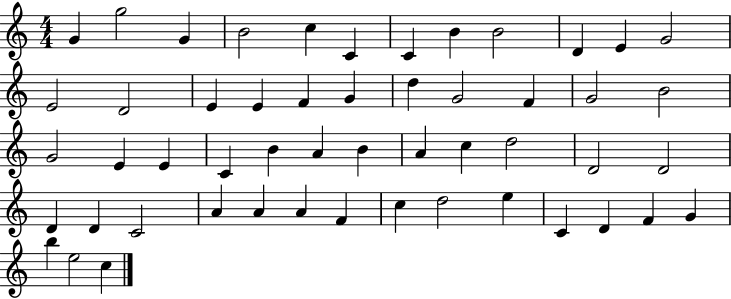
X:1
T:
M:4/4
L:1/8
K:C
G2 g4 G2 | B4 c2 C2 | C2 B2 B4 | D2 E2 G4 |
E4 D4 | E2 E2 F2 G2 | d2 G4 F2 | G4 B4 |
G4 E2 E2 | C2 B2 A2 B2 | A2 c2 d4 | D4 D4 |
D2 D2 C4 | A2 A2 A2 F2 | c2 d4 e2 | C2 D2 F2 G2 |
b2 e4 c2 |]